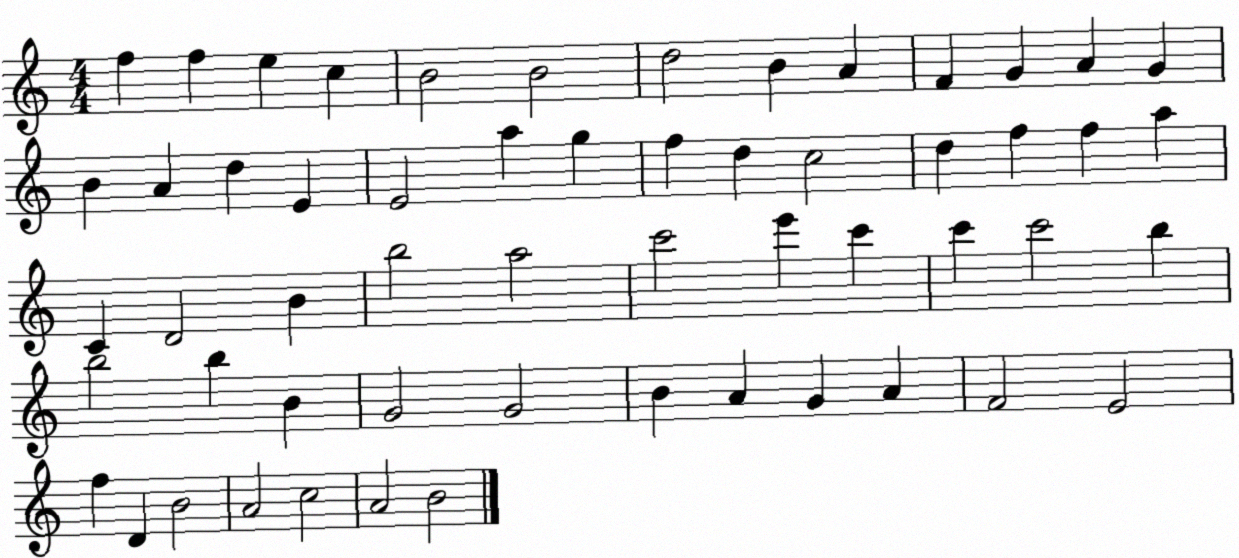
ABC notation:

X:1
T:
M:4/4
L:1/8
K:C
f2 f2 e2 c2 | B4 B4 | d4 B2 A2 | F2 G2 A2 G2 |
B2 A2 d2 E2 | E4 a2 g2 | f2 d2 c4 | d2 f2 f2 a2 |
C2 D4 B2 | b4 a4 | c'4 e'2 c'2 | c'2 c'4 b2 |
b4 b2 B2 | G4 G4 | B2 A2 G2 A2 | F4 E4 |
f2 D2 B4 | A4 c4 | A4 B4 |]